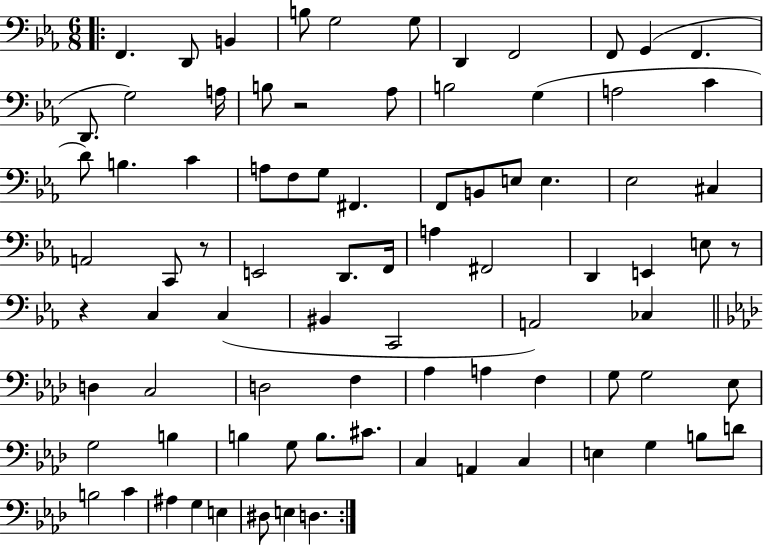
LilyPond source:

{
  \clef bass
  \numericTimeSignature
  \time 6/8
  \key ees \major
  \repeat volta 2 { \bar ".|:" f,4. d,8 b,4 | b8 g2 g8 | d,4 f,2 | f,8 g,4( f,4. | \break d,8. g2) a16 | b8 r2 aes8 | b2 g4( | a2 c'4 | \break d'8) b4. c'4 | a8 f8 g8 fis,4. | f,8 b,8 e8 e4. | ees2 cis4 | \break a,2 c,8 r8 | e,2 d,8. f,16 | a4 fis,2 | d,4 e,4 e8 r8 | \break r4 c4 c4( | bis,4 c,2 | a,2) ces4 | \bar "||" \break \key f \minor d4 c2 | d2 f4 | aes4 a4 f4 | g8 g2 ees8 | \break g2 b4 | b4 g8 b8. cis'8. | c4 a,4 c4 | e4 g4 b8 d'8 | \break b2 c'4 | ais4 g4 e4 | dis8 e4 d4. | }
}